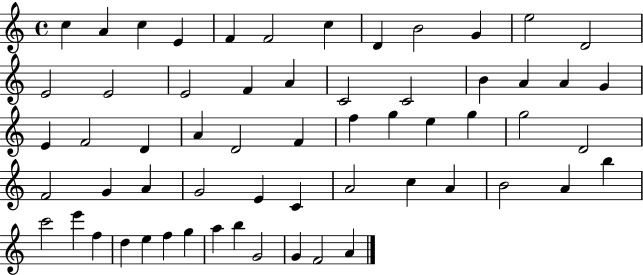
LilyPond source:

{
  \clef treble
  \time 4/4
  \defaultTimeSignature
  \key c \major
  c''4 a'4 c''4 e'4 | f'4 f'2 c''4 | d'4 b'2 g'4 | e''2 d'2 | \break e'2 e'2 | e'2 f'4 a'4 | c'2 c'2 | b'4 a'4 a'4 g'4 | \break e'4 f'2 d'4 | a'4 d'2 f'4 | f''4 g''4 e''4 g''4 | g''2 d'2 | \break f'2 g'4 a'4 | g'2 e'4 c'4 | a'2 c''4 a'4 | b'2 a'4 b''4 | \break c'''2 e'''4 f''4 | d''4 e''4 f''4 g''4 | a''4 b''4 g'2 | g'4 f'2 a'4 | \break \bar "|."
}